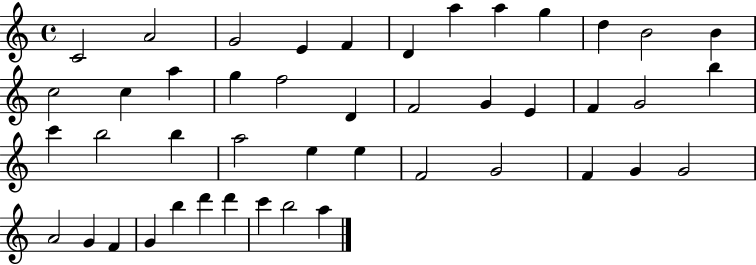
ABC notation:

X:1
T:
M:C
L:1/8
K:C
C4 A4 | G4 E2 F2 | D2 a2 a2 g2 | d2 B4 B2 |
c4 c2 a2 | g2 f4 D2 | F4 G2 E2 | F2 G4 b2 |
c'2 b4 b2 | a4 e2 e2 | F4 G4 | F2 G2 G4 |
A4 G2 F2 | G2 b2 d'2 d'2 | c'2 b4 a2 |]